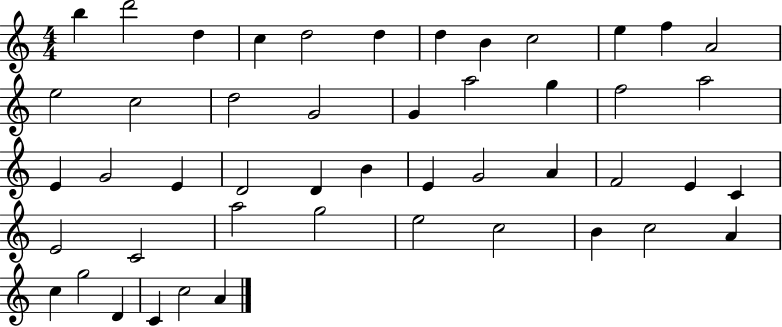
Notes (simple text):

B5/q D6/h D5/q C5/q D5/h D5/q D5/q B4/q C5/h E5/q F5/q A4/h E5/h C5/h D5/h G4/h G4/q A5/h G5/q F5/h A5/h E4/q G4/h E4/q D4/h D4/q B4/q E4/q G4/h A4/q F4/h E4/q C4/q E4/h C4/h A5/h G5/h E5/h C5/h B4/q C5/h A4/q C5/q G5/h D4/q C4/q C5/h A4/q